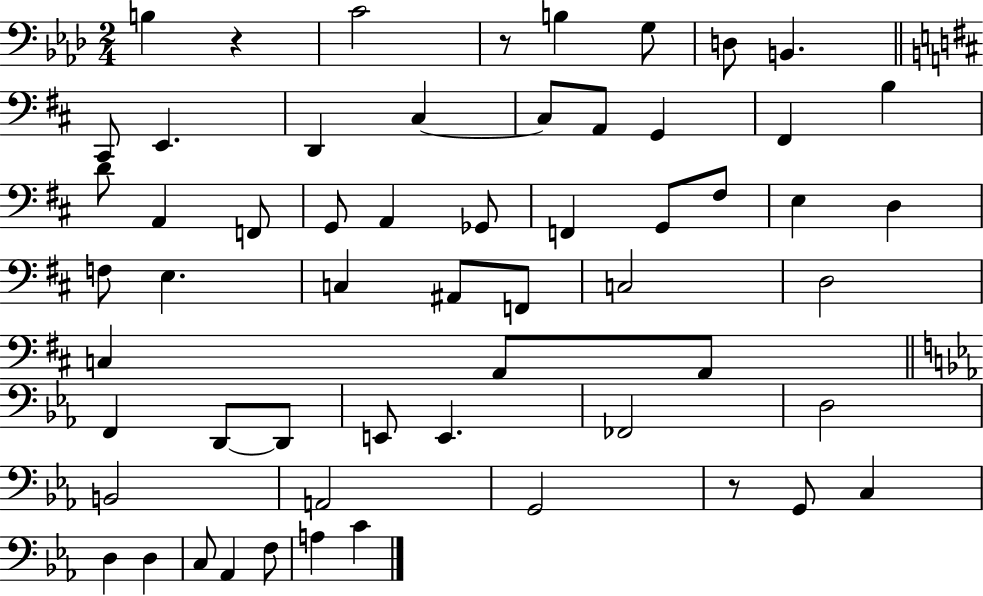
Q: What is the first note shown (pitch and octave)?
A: B3